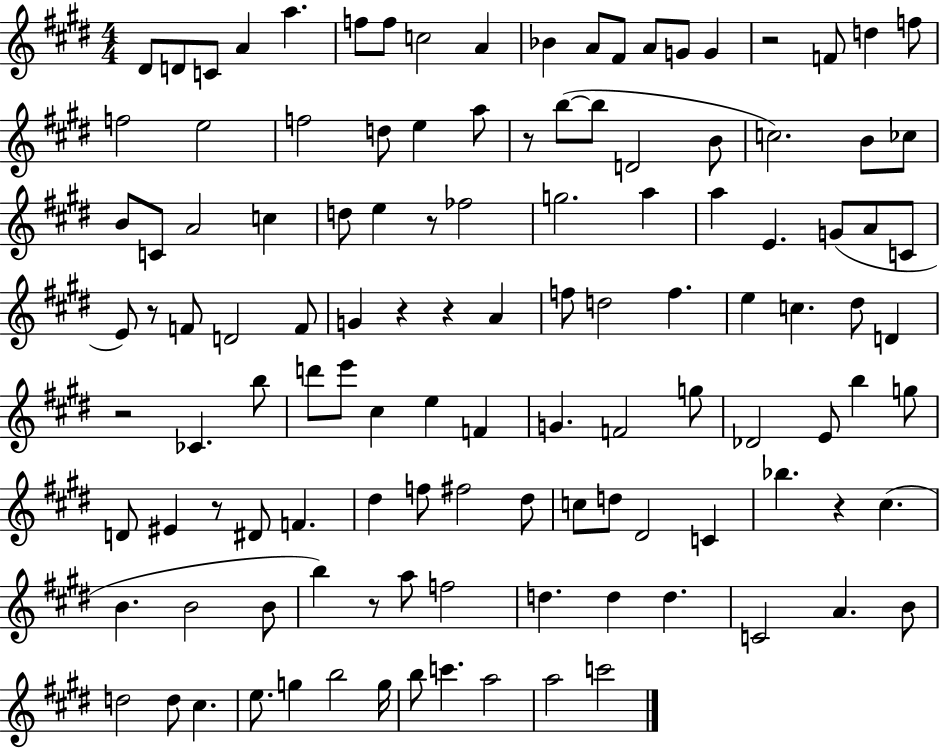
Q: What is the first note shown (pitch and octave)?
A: D#4